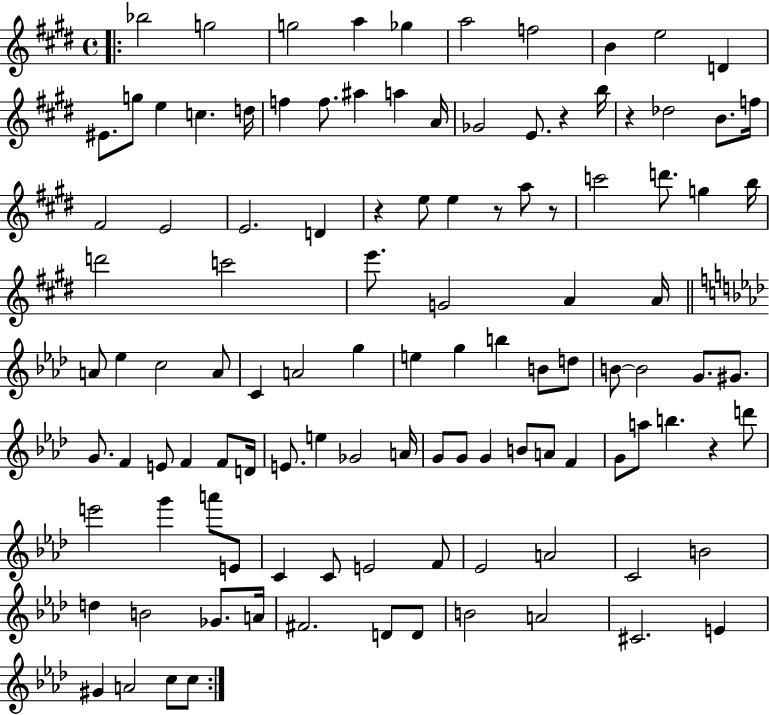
X:1
T:
M:C
L:1/8
K:E
|: _b4 =g4 | =g4 a2 _g2 | a4 =f4 | B2 e4 =D2 |
^E3/2 =g =e2 =c3 =d/2 | =f2 =f3/2 ^a2 =a2 =A/2 | _G4 E3/2 z2 b/2 | z2 _d4 B3/2 =f/2 |
F4 E4 | E6 =D2 | z2 e e2 z a z | =c'4 =d'3/2 =g2 b/2 |
=d'4 =c'4 | e'3/2 =G4 A2 A/2 ||
K:Ab
=A e2 c4 =A | C2 =A4 g2 | =e2 g2 =b2 =B =d | =B- =B4 G3/2 ^G3/2 |
G3/2 F2 =E F2 F =D/2 | =E3/2 =e2 _G4 =A/2 | G G G2 =B =A F2 | G =a =b3 z2 =d' |
=e'4 g'2 =a' =E | C2 C =E4 F | E4 =A4 | C4 =B4 |
=d2 =B4 _G3/2 =A/2 | ^F6 =D =D | =B4 =A4 | ^C6 =E2 |
^G2 =A4 c c :|